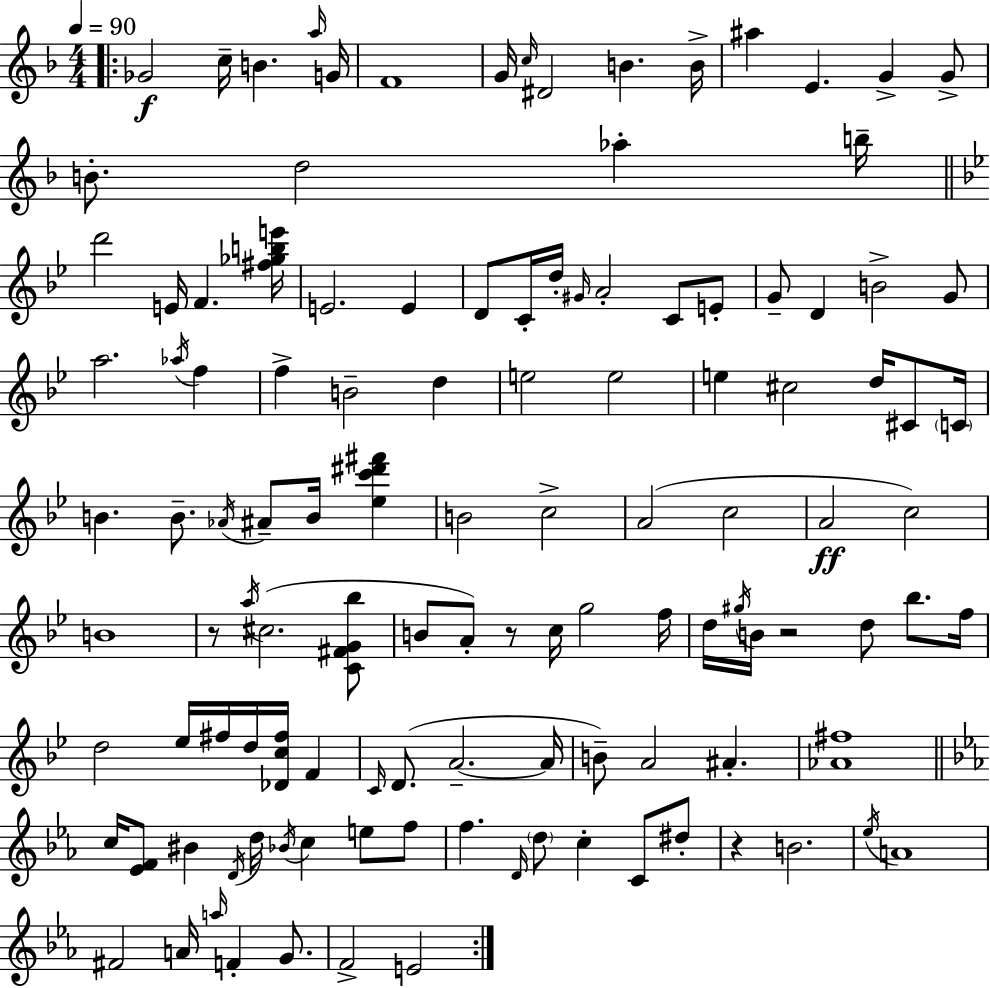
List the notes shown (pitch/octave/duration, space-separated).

Gb4/h C5/s B4/q. {A5/s} G4/s F4/w G4/s {C5/s} D#4/h B4/q. B4/s A#5/q E4/q. G4/q G4/e B4/e. D5/h Ab5/q B5/s D6/h E4/s F4/q. [F#5,Gb5,B5,E6]/s E4/h. E4/q D4/e C4/s D5/s {G#4/s} A4/h C4/e E4/e G4/e D4/q B4/h G4/e A5/h. {Ab5/s} F5/q F5/q B4/h D5/q E5/h E5/h E5/q C#5/h D5/s C#4/e C4/s B4/q. B4/e. {Ab4/s} A#4/e B4/s [Eb5,C6,D#6,F#6]/q B4/h C5/h A4/h C5/h A4/h C5/h B4/w R/e {A5/s} C#5/h. [C4,F#4,G4,Bb5]/e B4/e A4/e R/e C5/s G5/h F5/s D5/s {G#5/s} B4/s R/h D5/e Bb5/e. F5/s D5/h Eb5/s F#5/s D5/s [Db4,C5,F#5]/s F4/q {C4/s} D4/e. A4/h. A4/s B4/e A4/h A#4/q. [Ab4,F#5]/w C5/s [Eb4,F4]/e B#4/q {D4/s} D5/s {Bb4/s} C5/q E5/e F5/e F5/q. {D4/s} D5/e C5/q C4/e D#5/e R/q B4/h. {Eb5/s} A4/w F#4/h A4/s {A5/s} F4/q G4/e. F4/h E4/h